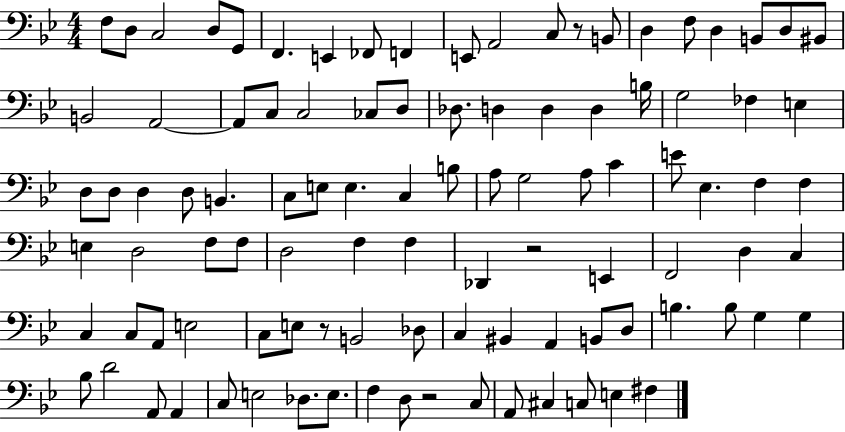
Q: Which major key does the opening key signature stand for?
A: Bb major